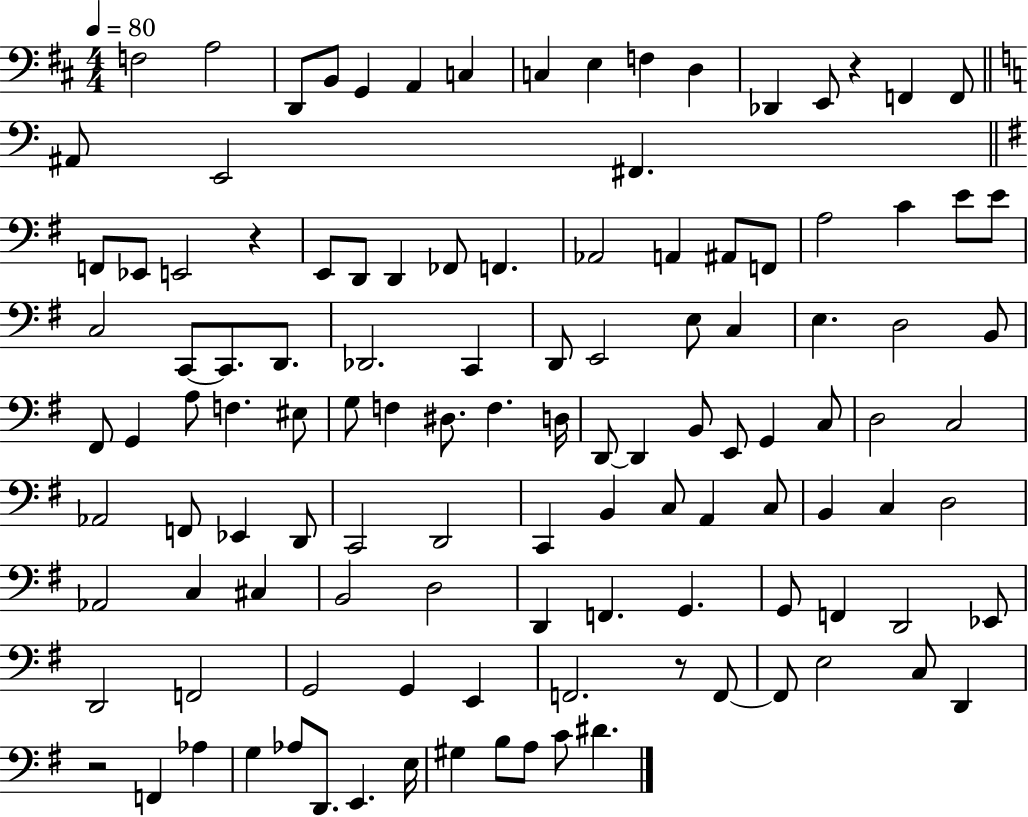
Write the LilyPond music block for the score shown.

{
  \clef bass
  \numericTimeSignature
  \time 4/4
  \key d \major
  \tempo 4 = 80
  f2 a2 | d,8 b,8 g,4 a,4 c4 | c4 e4 f4 d4 | des,4 e,8 r4 f,4 f,8 | \break \bar "||" \break \key c \major ais,8 e,2 fis,4. | \bar "||" \break \key g \major f,8 ees,8 e,2 r4 | e,8 d,8 d,4 fes,8 f,4. | aes,2 a,4 ais,8 f,8 | a2 c'4 e'8 e'8 | \break c2 c,8~ c,8. d,8. | des,2. c,4 | d,8 e,2 e8 c4 | e4. d2 b,8 | \break fis,8 g,4 a8 f4. eis8 | g8 f4 dis8. f4. d16 | d,8~ d,4 b,8 e,8 g,4 c8 | d2 c2 | \break aes,2 f,8 ees,4 d,8 | c,2 d,2 | c,4 b,4 c8 a,4 c8 | b,4 c4 d2 | \break aes,2 c4 cis4 | b,2 d2 | d,4 f,4. g,4. | g,8 f,4 d,2 ees,8 | \break d,2 f,2 | g,2 g,4 e,4 | f,2. r8 f,8~ | f,8 e2 c8 d,4 | \break r2 f,4 aes4 | g4 aes8 d,8. e,4. e16 | gis4 b8 a8 c'8 dis'4. | \bar "|."
}